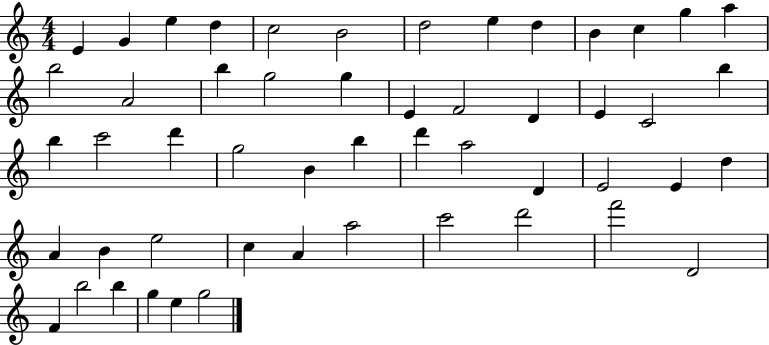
E4/q G4/q E5/q D5/q C5/h B4/h D5/h E5/q D5/q B4/q C5/q G5/q A5/q B5/h A4/h B5/q G5/h G5/q E4/q F4/h D4/q E4/q C4/h B5/q B5/q C6/h D6/q G5/h B4/q B5/q D6/q A5/h D4/q E4/h E4/q D5/q A4/q B4/q E5/h C5/q A4/q A5/h C6/h D6/h F6/h D4/h F4/q B5/h B5/q G5/q E5/q G5/h